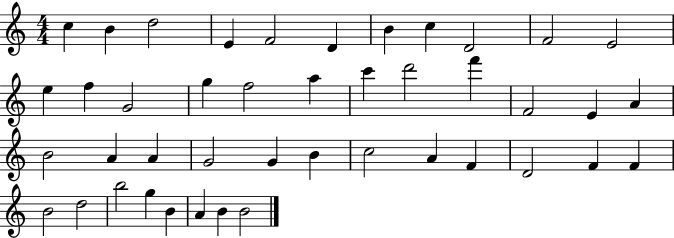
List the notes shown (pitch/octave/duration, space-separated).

C5/q B4/q D5/h E4/q F4/h D4/q B4/q C5/q D4/h F4/h E4/h E5/q F5/q G4/h G5/q F5/h A5/q C6/q D6/h F6/q F4/h E4/q A4/q B4/h A4/q A4/q G4/h G4/q B4/q C5/h A4/q F4/q D4/h F4/q F4/q B4/h D5/h B5/h G5/q B4/q A4/q B4/q B4/h